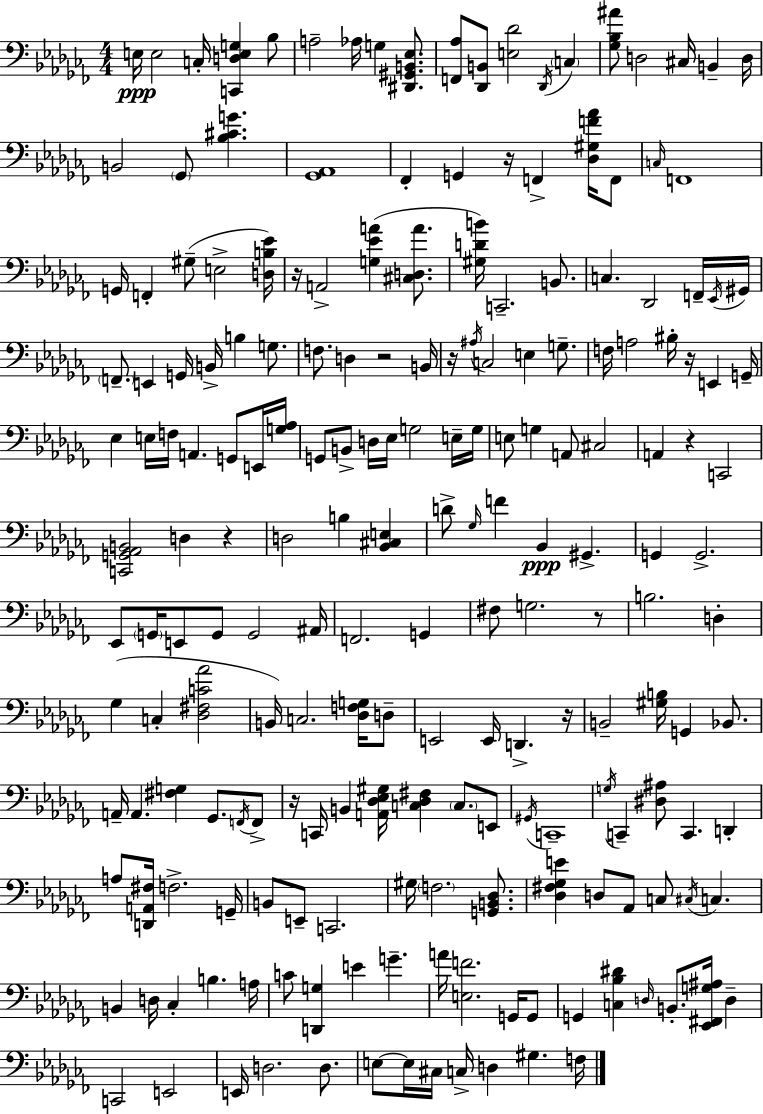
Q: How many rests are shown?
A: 10